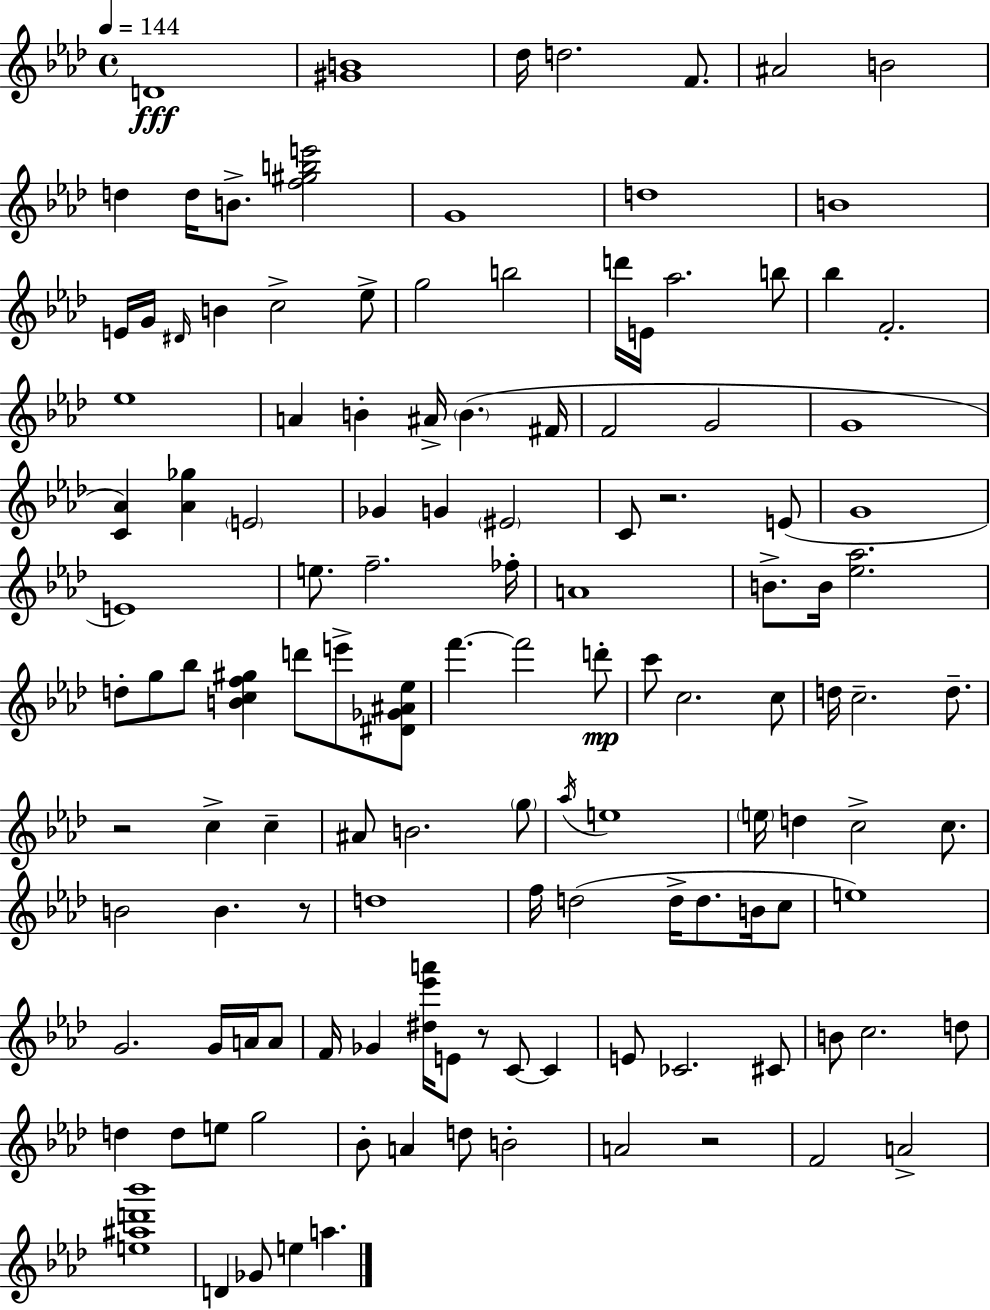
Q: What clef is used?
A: treble